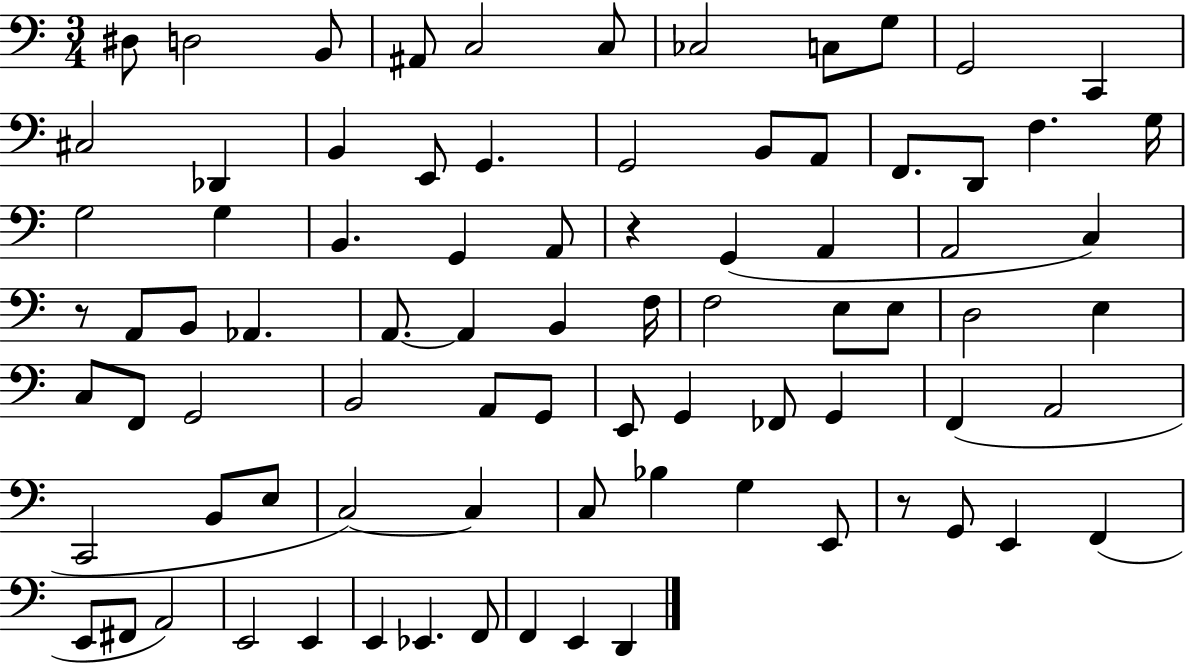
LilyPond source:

{
  \clef bass
  \numericTimeSignature
  \time 3/4
  \key c \major
  dis8 d2 b,8 | ais,8 c2 c8 | ces2 c8 g8 | g,2 c,4 | \break cis2 des,4 | b,4 e,8 g,4. | g,2 b,8 a,8 | f,8. d,8 f4. g16 | \break g2 g4 | b,4. g,4 a,8 | r4 g,4( a,4 | a,2 c4) | \break r8 a,8 b,8 aes,4. | a,8.~ a,4 b,4 f16 | f2 e8 e8 | d2 e4 | \break c8 f,8 g,2 | b,2 a,8 g,8 | e,8 g,4 fes,8 g,4 | f,4( a,2 | \break c,2 b,8 e8 | c2~) c4 | c8 bes4 g4 e,8 | r8 g,8 e,4 f,4( | \break e,8 fis,8 a,2) | e,2 e,4 | e,4 ees,4. f,8 | f,4 e,4 d,4 | \break \bar "|."
}